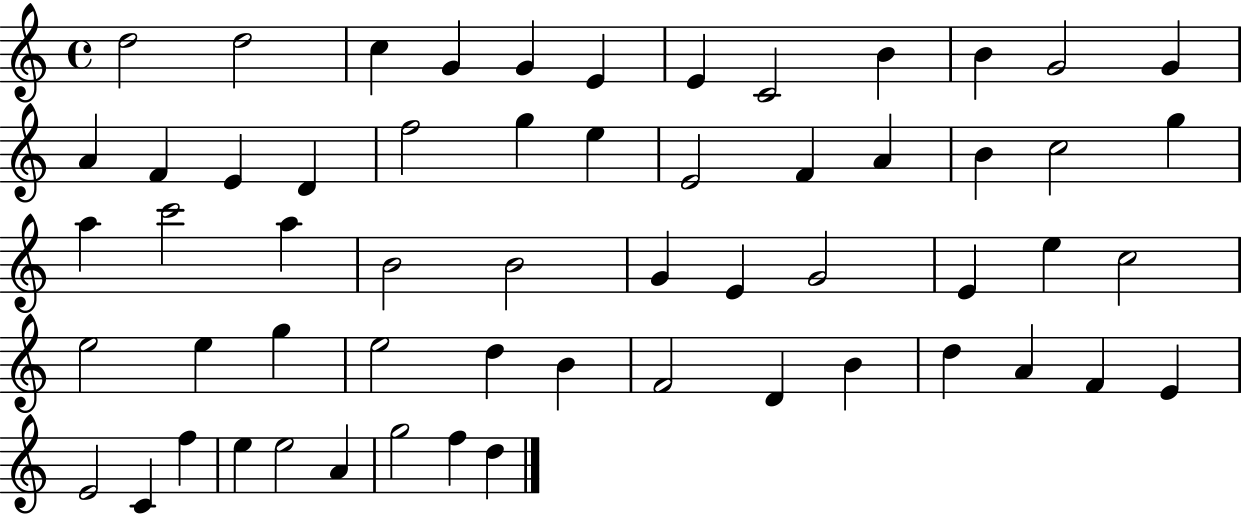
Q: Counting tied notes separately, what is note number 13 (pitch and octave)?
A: A4